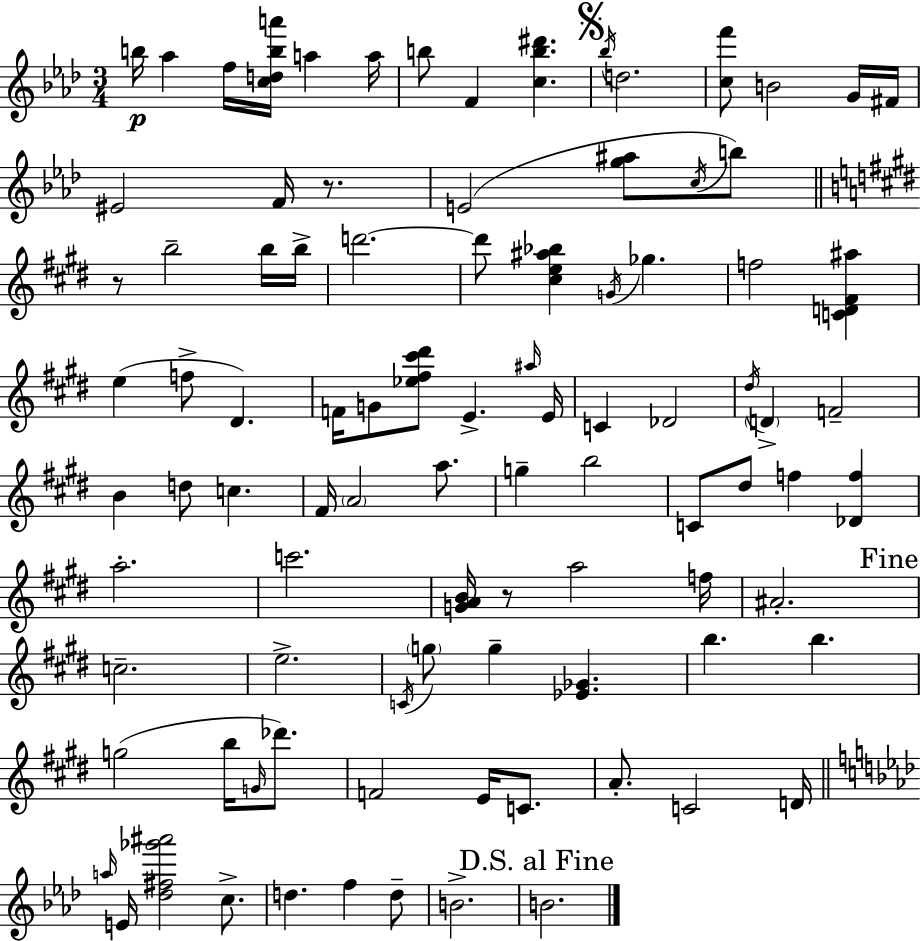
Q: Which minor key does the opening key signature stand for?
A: F minor